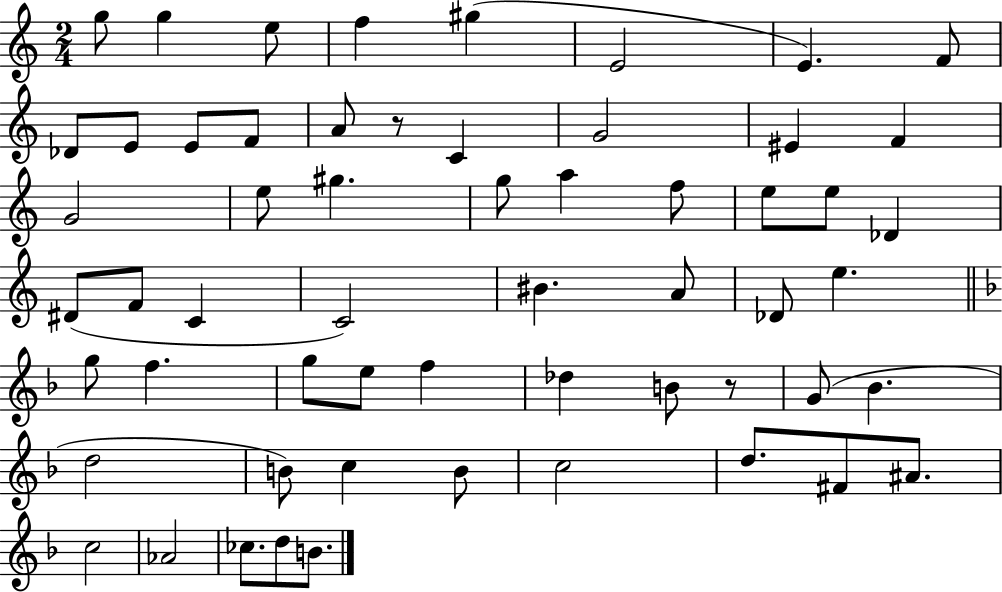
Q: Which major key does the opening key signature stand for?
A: C major